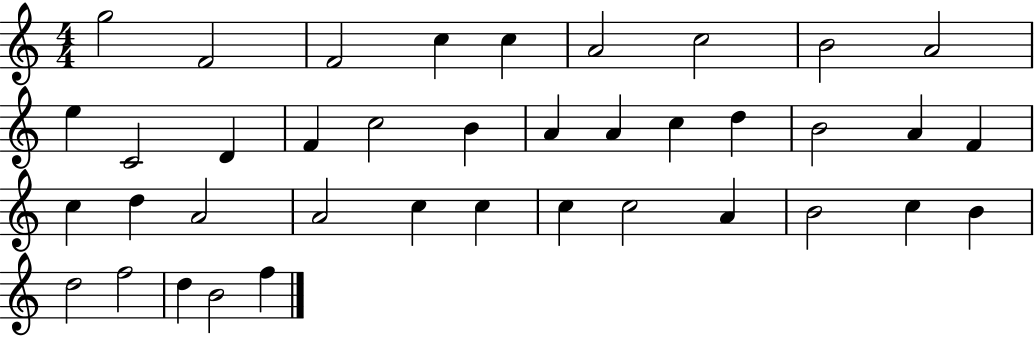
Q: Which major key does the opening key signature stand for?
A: C major